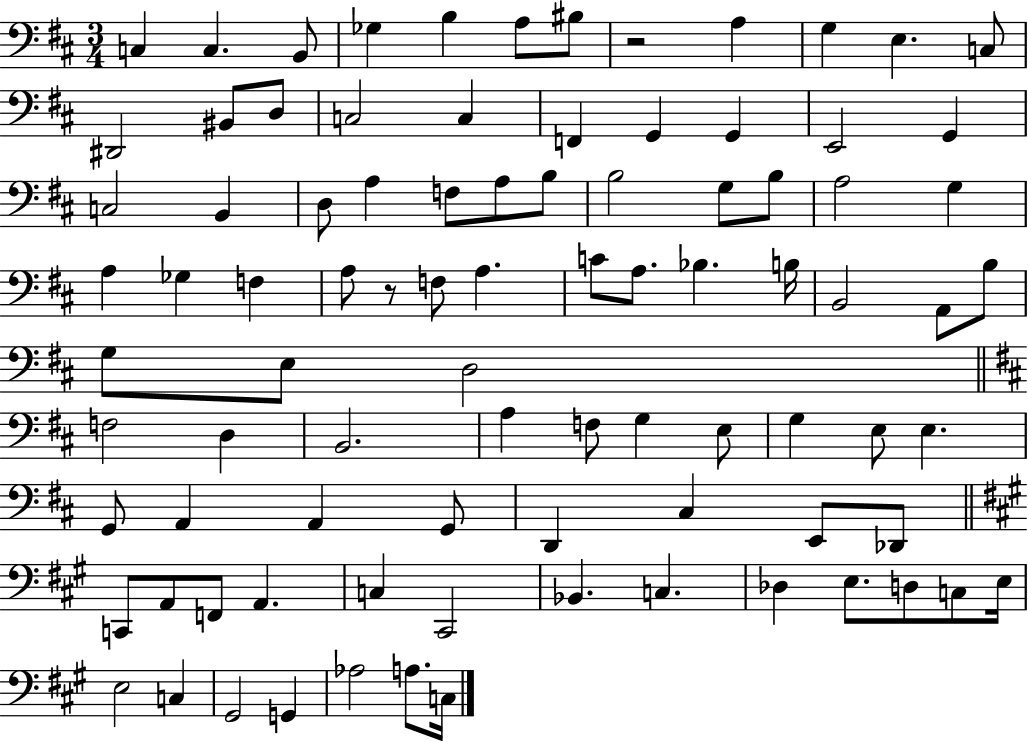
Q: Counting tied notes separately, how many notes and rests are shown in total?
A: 89